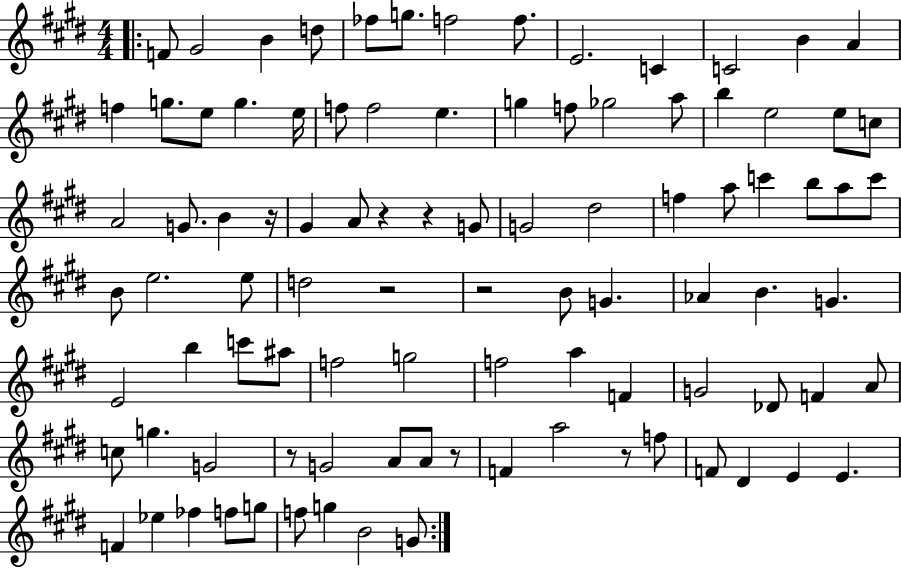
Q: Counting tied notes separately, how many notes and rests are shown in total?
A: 95